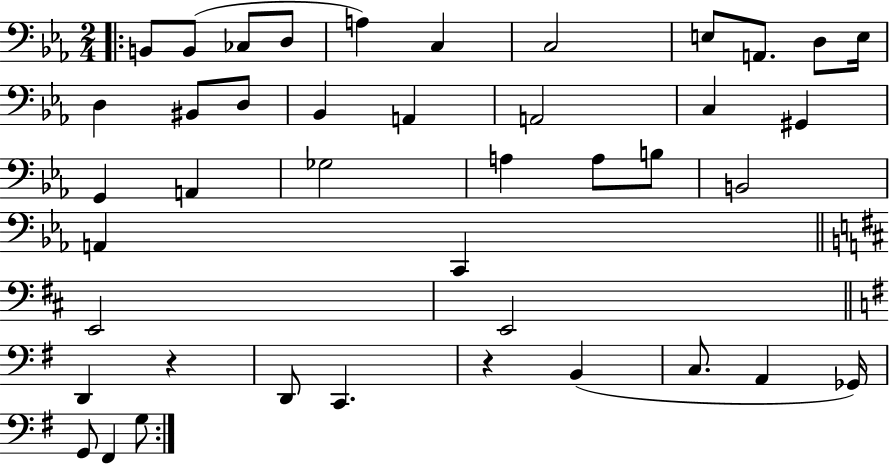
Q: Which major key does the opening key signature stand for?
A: Eb major